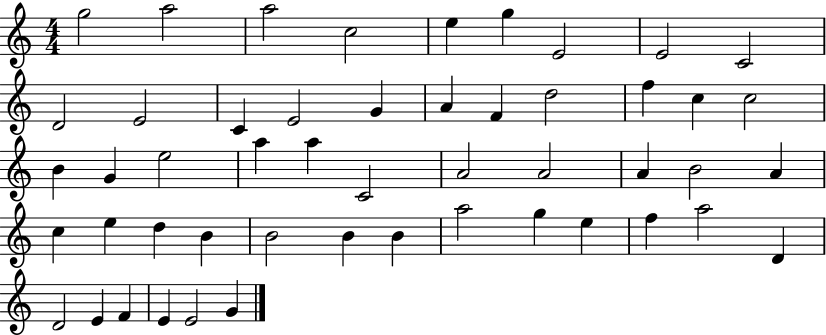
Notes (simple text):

G5/h A5/h A5/h C5/h E5/q G5/q E4/h E4/h C4/h D4/h E4/h C4/q E4/h G4/q A4/q F4/q D5/h F5/q C5/q C5/h B4/q G4/q E5/h A5/q A5/q C4/h A4/h A4/h A4/q B4/h A4/q C5/q E5/q D5/q B4/q B4/h B4/q B4/q A5/h G5/q E5/q F5/q A5/h D4/q D4/h E4/q F4/q E4/q E4/h G4/q